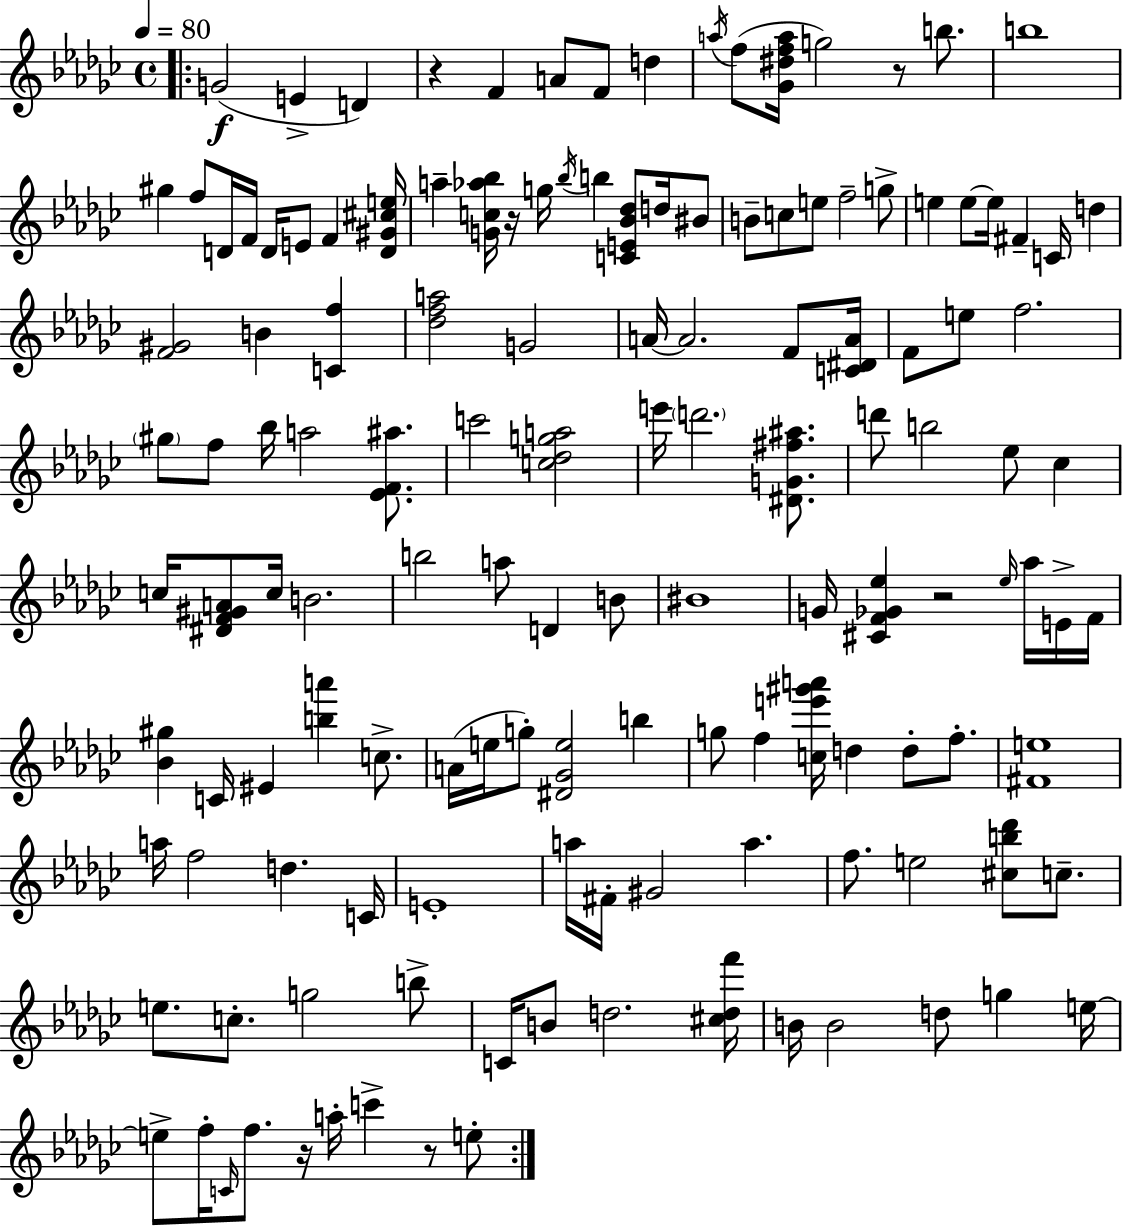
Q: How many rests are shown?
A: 6